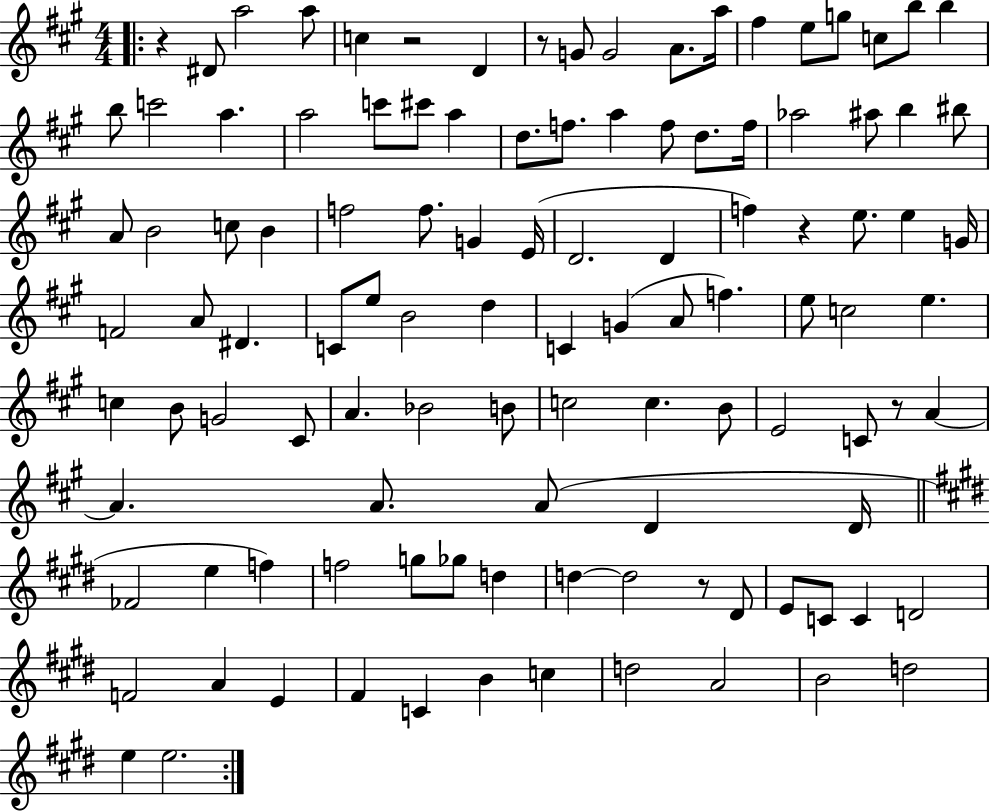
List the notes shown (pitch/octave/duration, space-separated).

R/q D#4/e A5/h A5/e C5/q R/h D4/q R/e G4/e G4/h A4/e. A5/s F#5/q E5/e G5/e C5/e B5/e B5/q B5/e C6/h A5/q. A5/h C6/e C#6/e A5/q D5/e. F5/e. A5/q F5/e D5/e. F5/s Ab5/h A#5/e B5/q B#5/e A4/e B4/h C5/e B4/q F5/h F5/e. G4/q E4/s D4/h. D4/q F5/q R/q E5/e. E5/q G4/s F4/h A4/e D#4/q. C4/e E5/e B4/h D5/q C4/q G4/q A4/e F5/q. E5/e C5/h E5/q. C5/q B4/e G4/h C#4/e A4/q. Bb4/h B4/e C5/h C5/q. B4/e E4/h C4/e R/e A4/q A4/q. A4/e. A4/e D4/q D4/s Fb4/h E5/q F5/q F5/h G5/e Gb5/e D5/q D5/q D5/h R/e D#4/e E4/e C4/e C4/q D4/h F4/h A4/q E4/q F#4/q C4/q B4/q C5/q D5/h A4/h B4/h D5/h E5/q E5/h.